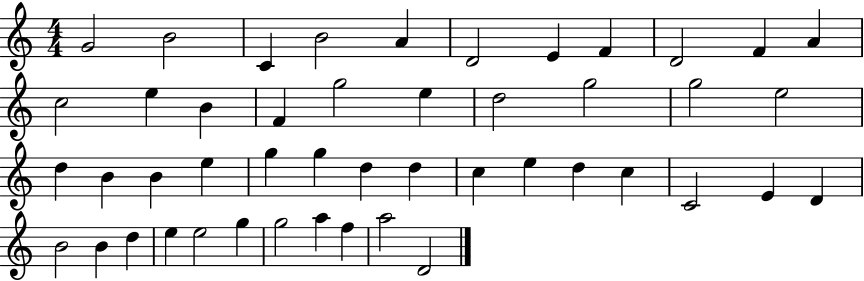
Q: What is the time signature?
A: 4/4